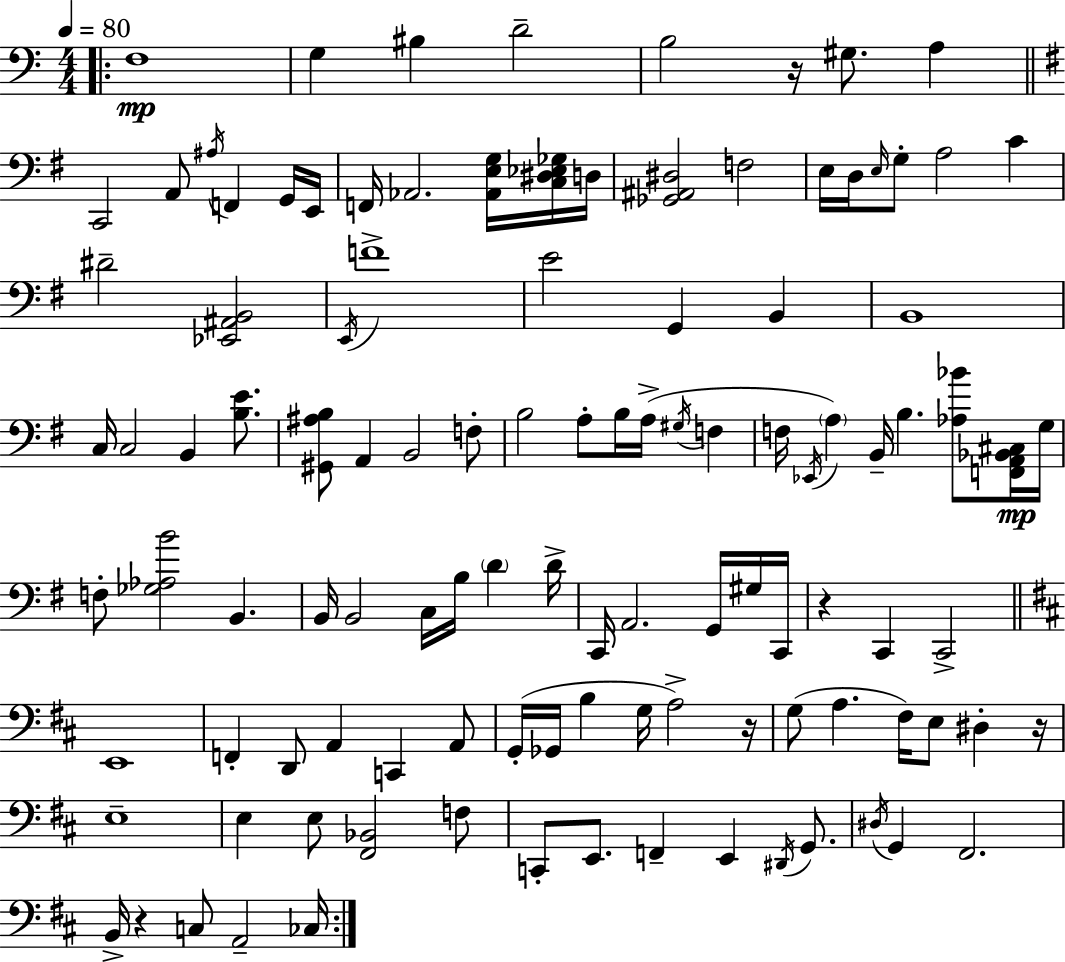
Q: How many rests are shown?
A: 5